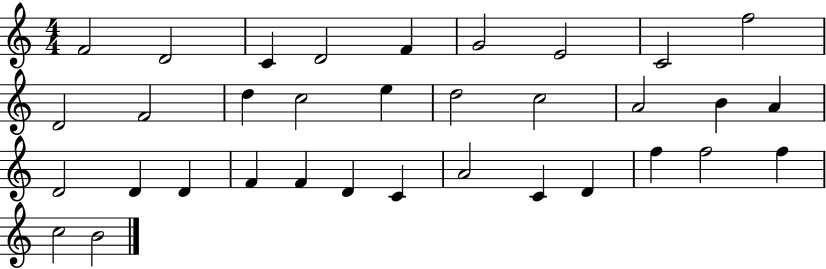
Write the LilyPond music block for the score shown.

{
  \clef treble
  \numericTimeSignature
  \time 4/4
  \key c \major
  f'2 d'2 | c'4 d'2 f'4 | g'2 e'2 | c'2 f''2 | \break d'2 f'2 | d''4 c''2 e''4 | d''2 c''2 | a'2 b'4 a'4 | \break d'2 d'4 d'4 | f'4 f'4 d'4 c'4 | a'2 c'4 d'4 | f''4 f''2 f''4 | \break c''2 b'2 | \bar "|."
}